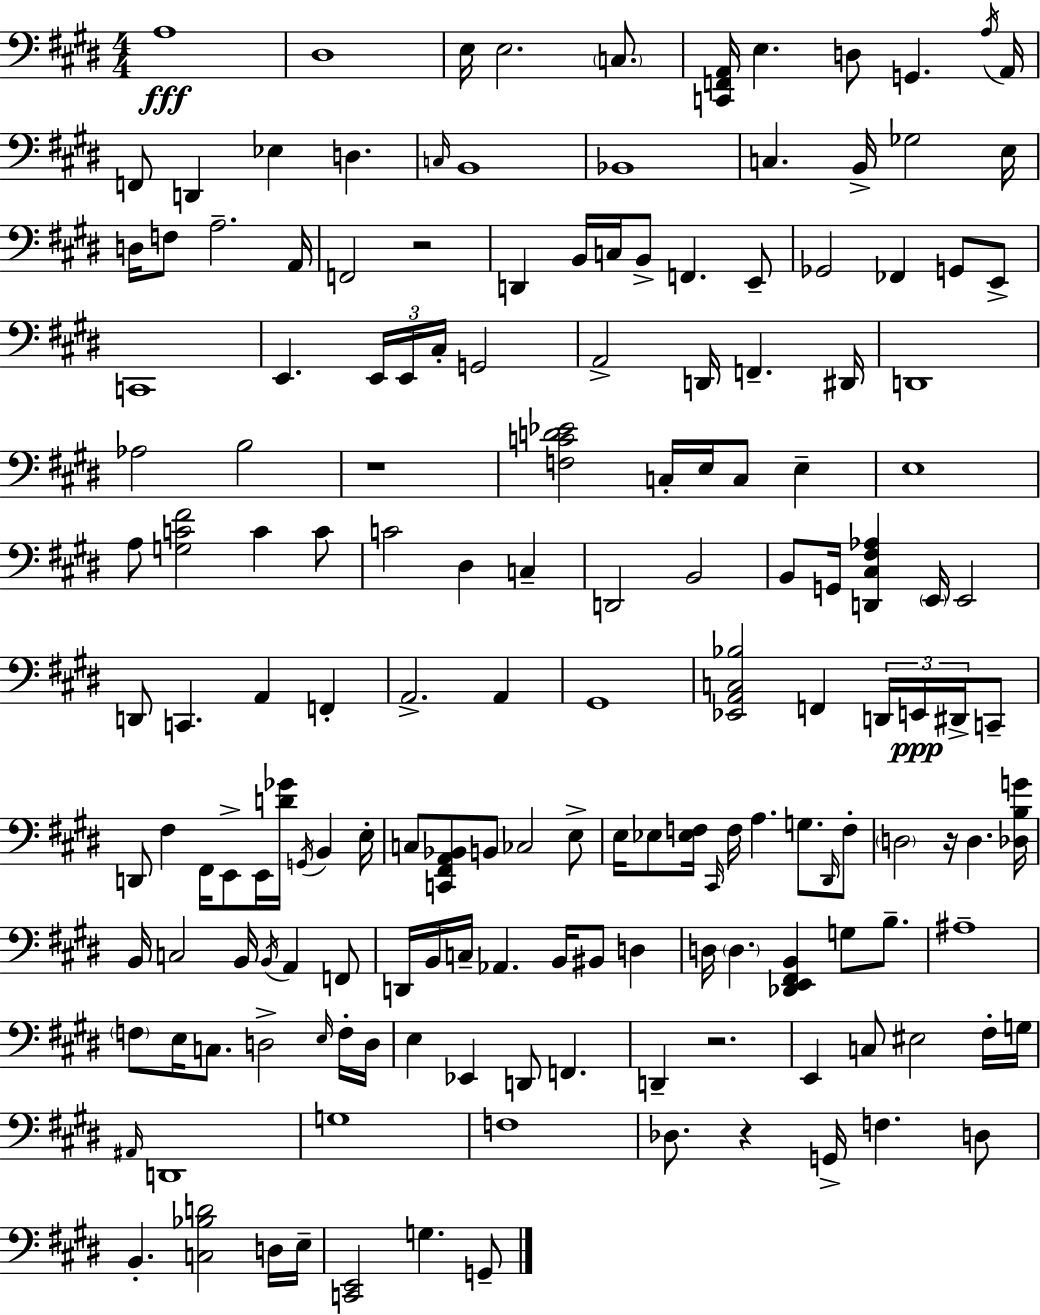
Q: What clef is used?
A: bass